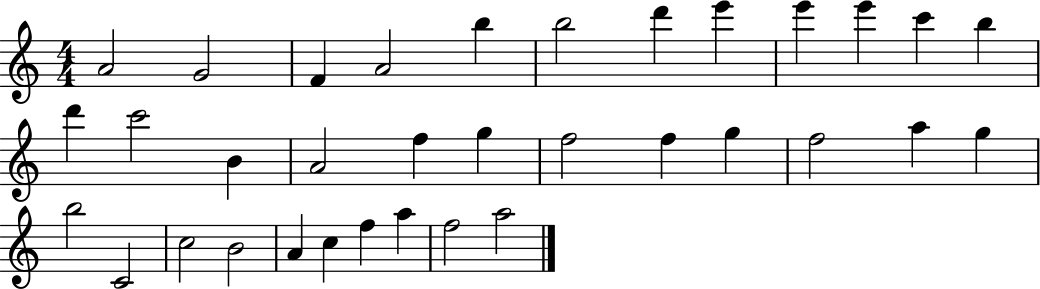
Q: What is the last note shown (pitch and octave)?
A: A5